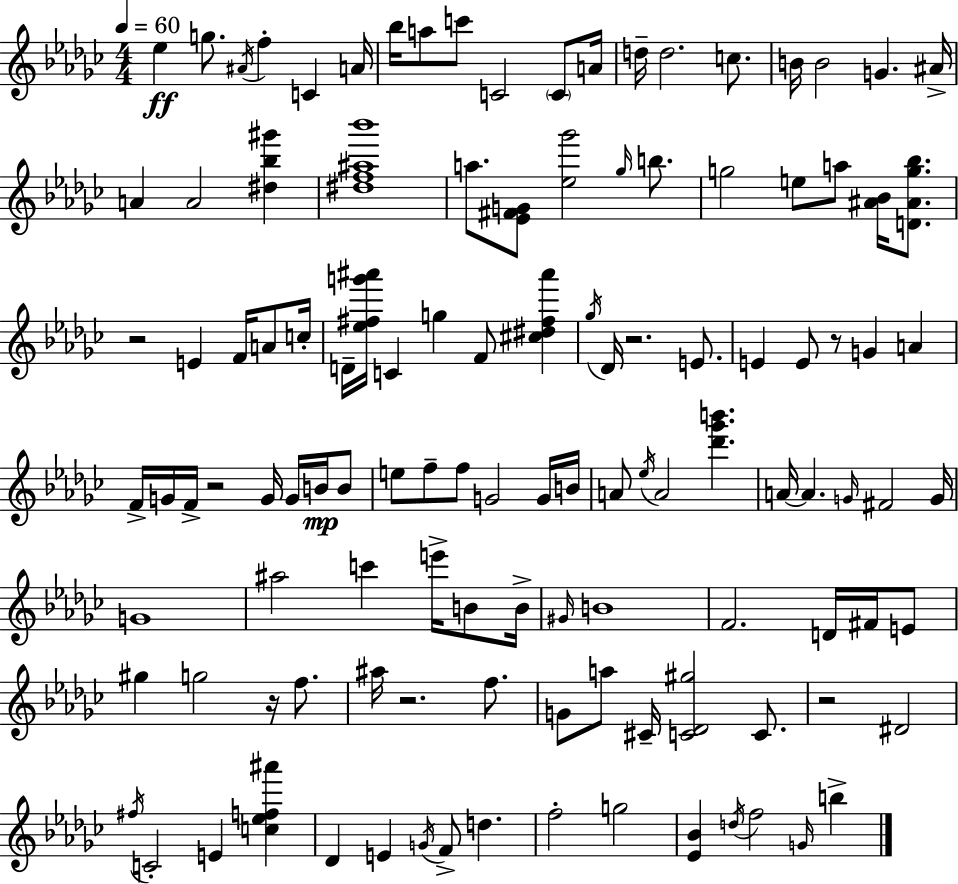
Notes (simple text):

Eb5/q G5/e. {A#4/s} F5/q C4/q A4/s Bb5/s A5/e C6/e C4/h C4/e A4/s D5/s D5/h. C5/e. B4/s B4/h G4/q. A#4/s A4/q A4/h [D#5,Bb5,G#6]/q [D#5,F5,A#5,Bb6]/w A5/e. [Eb4,F#4,G4]/e [Eb5,Gb6]/h {Gb5/s} B5/e. G5/h E5/e A5/e [A#4,Bb4]/s [D4,A#4,G5,Bb5]/e. R/h E4/q F4/s A4/e C5/s D4/s [Eb5,F#5,G6,A#6]/s C4/q G5/q F4/e [C#5,D#5,F#5,A#6]/q {Gb5/s} Db4/s R/h. E4/e. E4/q E4/e R/e G4/q A4/q F4/s G4/s F4/s R/h G4/s G4/s B4/s B4/e E5/e F5/e F5/e G4/h G4/s B4/s A4/e {Eb5/s} A4/h [Db6,Gb6,B6]/q. A4/s A4/q. {G4/s} F#4/h G4/s G4/w A#5/h C6/q E6/s B4/e B4/s {G#4/s} B4/w F4/h. D4/s F#4/s E4/e G#5/q G5/h R/s F5/e. A#5/s R/h. F5/e. G4/e A5/e C#4/s [C4,Db4,G#5]/h C4/e. R/h D#4/h {F#5/s} C4/h E4/q [C5,Eb5,F5,A#6]/q Db4/q E4/q {G4/s} F4/e D5/q. F5/h G5/h [Eb4,Bb4]/q {D5/s} F5/h {G4/s} B5/q